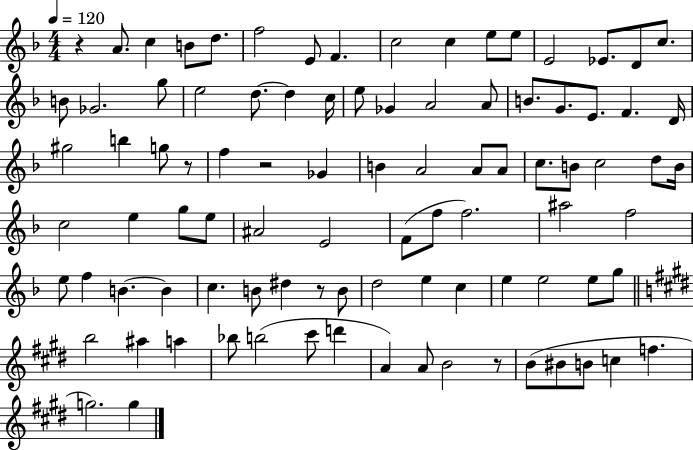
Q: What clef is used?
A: treble